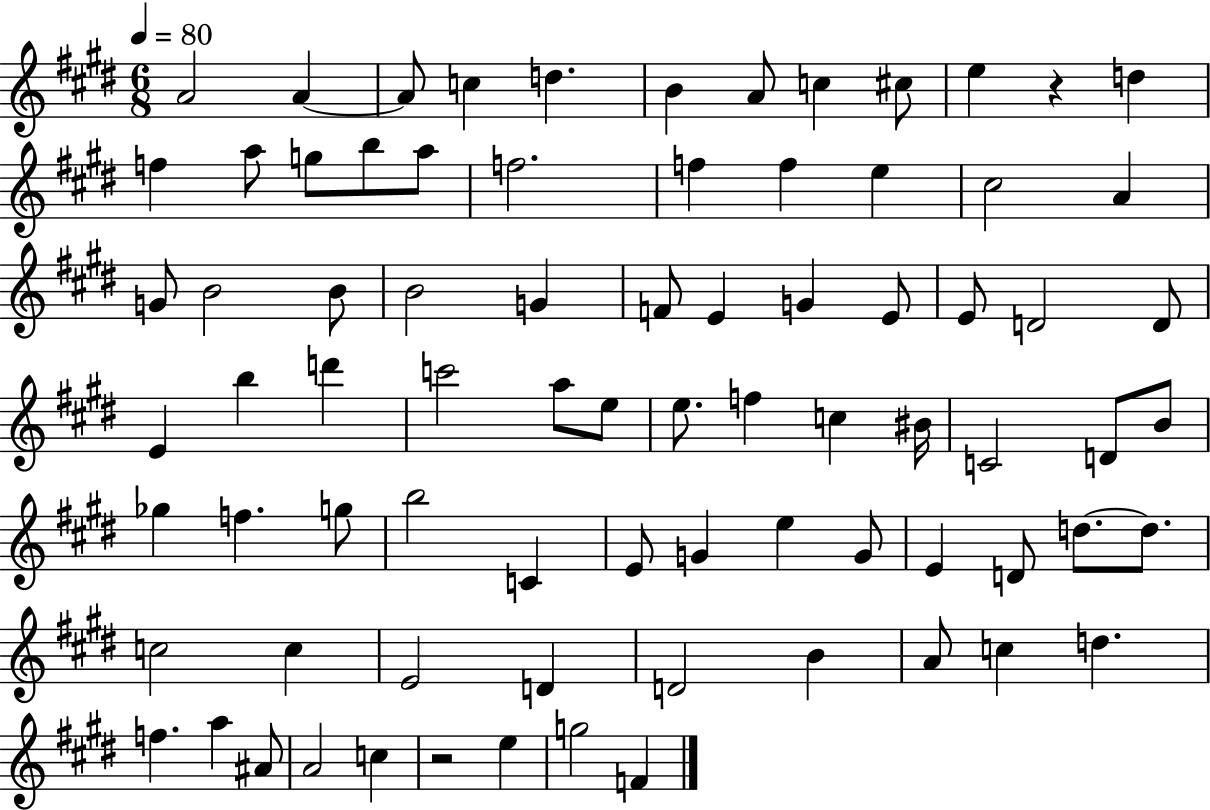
{
  \clef treble
  \numericTimeSignature
  \time 6/8
  \key e \major
  \tempo 4 = 80
  a'2 a'4~ | a'8 c''4 d''4. | b'4 a'8 c''4 cis''8 | e''4 r4 d''4 | \break f''4 a''8 g''8 b''8 a''8 | f''2. | f''4 f''4 e''4 | cis''2 a'4 | \break g'8 b'2 b'8 | b'2 g'4 | f'8 e'4 g'4 e'8 | e'8 d'2 d'8 | \break e'4 b''4 d'''4 | c'''2 a''8 e''8 | e''8. f''4 c''4 bis'16 | c'2 d'8 b'8 | \break ges''4 f''4. g''8 | b''2 c'4 | e'8 g'4 e''4 g'8 | e'4 d'8 d''8.~ d''8. | \break c''2 c''4 | e'2 d'4 | d'2 b'4 | a'8 c''4 d''4. | \break f''4. a''4 ais'8 | a'2 c''4 | r2 e''4 | g''2 f'4 | \break \bar "|."
}